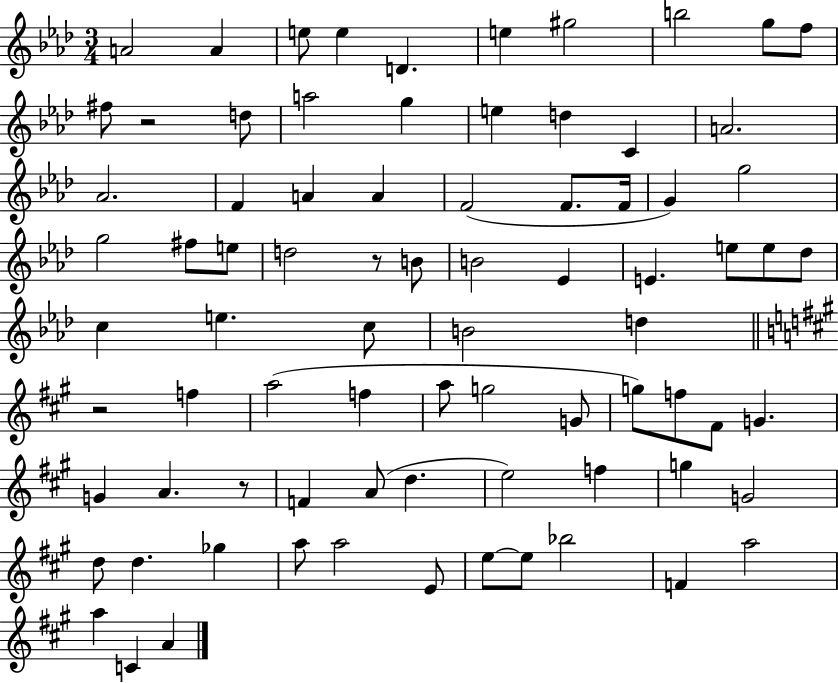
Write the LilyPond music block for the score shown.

{
  \clef treble
  \numericTimeSignature
  \time 3/4
  \key aes \major
  a'2 a'4 | e''8 e''4 d'4. | e''4 gis''2 | b''2 g''8 f''8 | \break fis''8 r2 d''8 | a''2 g''4 | e''4 d''4 c'4 | a'2. | \break aes'2. | f'4 a'4 a'4 | f'2( f'8. f'16 | g'4) g''2 | \break g''2 fis''8 e''8 | d''2 r8 b'8 | b'2 ees'4 | e'4. e''8 e''8 des''8 | \break c''4 e''4. c''8 | b'2 d''4 | \bar "||" \break \key a \major r2 f''4 | a''2( f''4 | a''8 g''2 g'8 | g''8) f''8 fis'8 g'4. | \break g'4 a'4. r8 | f'4 a'8( d''4. | e''2) f''4 | g''4 g'2 | \break d''8 d''4. ges''4 | a''8 a''2 e'8 | e''8~ e''8 bes''2 | f'4 a''2 | \break a''4 c'4 a'4 | \bar "|."
}